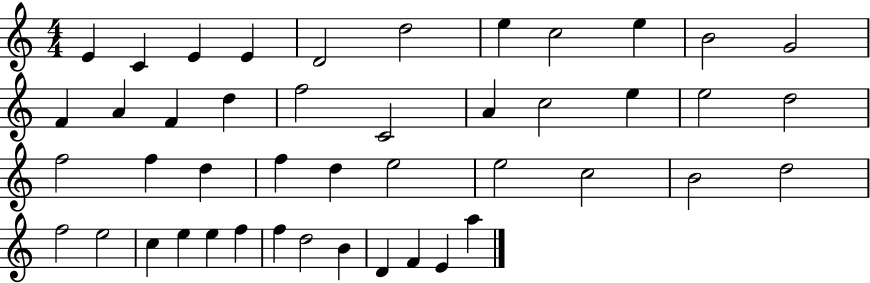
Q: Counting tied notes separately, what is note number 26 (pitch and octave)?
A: F5